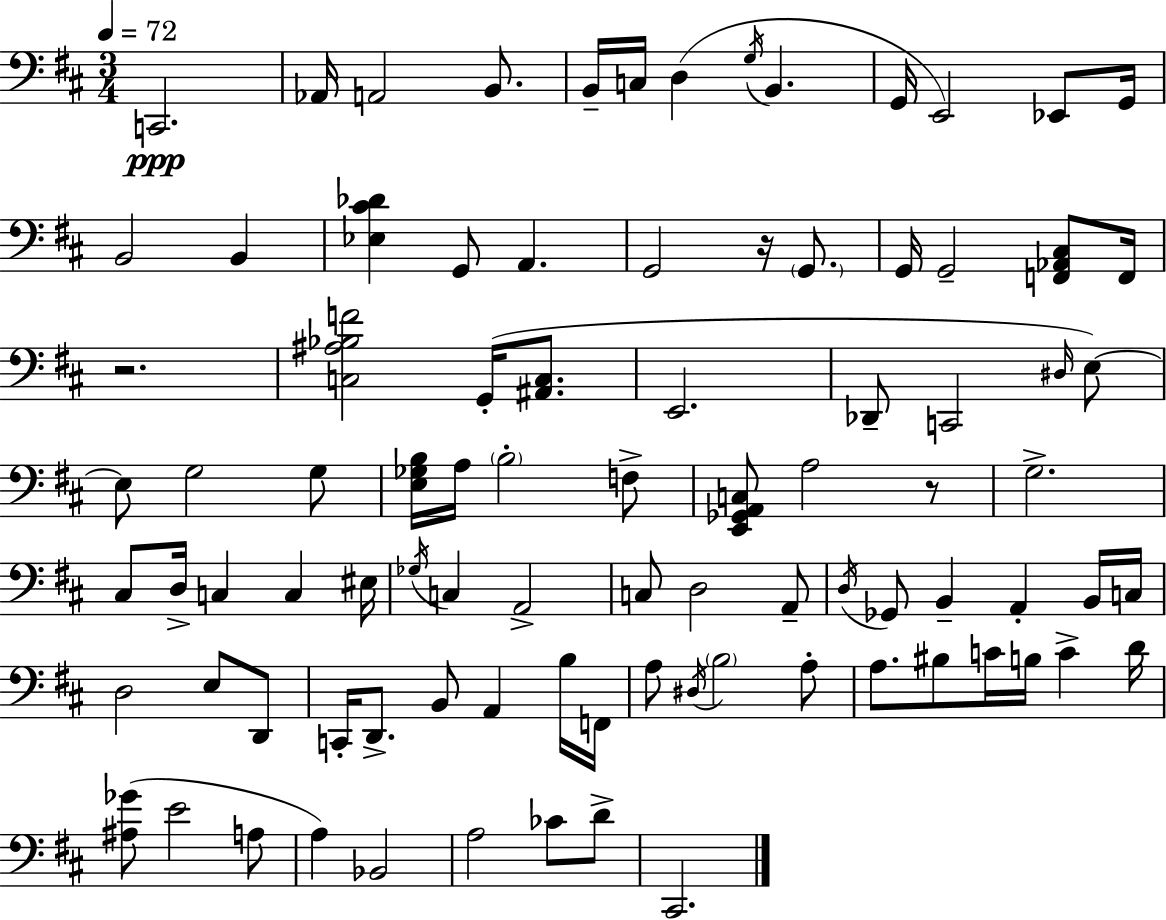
{
  \clef bass
  \numericTimeSignature
  \time 3/4
  \key d \major
  \tempo 4 = 72
  c,2.\ppp | aes,16 a,2 b,8. | b,16-- c16 d4( \acciaccatura { g16 } b,4. | g,16 e,2) ees,8 g,16 | \break b,2 b,4 | <ees cis' des'>4 g,8 a,4. | g,2 r16 \parenthesize g,8. | g,16 g,2-- <f, aes, cis>8 f,16 | \break r2. | <c ais bes f'>2 g,16-.( <ais, c>8. | e,2. | des,8-- c,2 \grace { dis16 }) e8~ | \break e8 g2 g8 | <e ges b>16 a16 \parenthesize b2-. f8-> | <e, ges, a, c>8 a2 r8 | g2.-> | \break cis8 d16-> c4 c4 eis16 | \acciaccatura { ges16 } c4 a,2-> | c8 d2 a,8-- | \acciaccatura { d16 } ges,8 b,4-- a,4-. b,16 c16 | \break d2 e8 d,8 | c,16-. d,8.-> b,8 a,4 b16 f,16 | a8 \acciaccatura { dis16 } \parenthesize b2 a8-. | a8. bis8 c'16 b16 c'4-> d'16 | \break <ais ges'>8( e'2 a8 | a4) bes,2 | a2 ces'8 d'8-> | cis,2. | \break \bar "|."
}